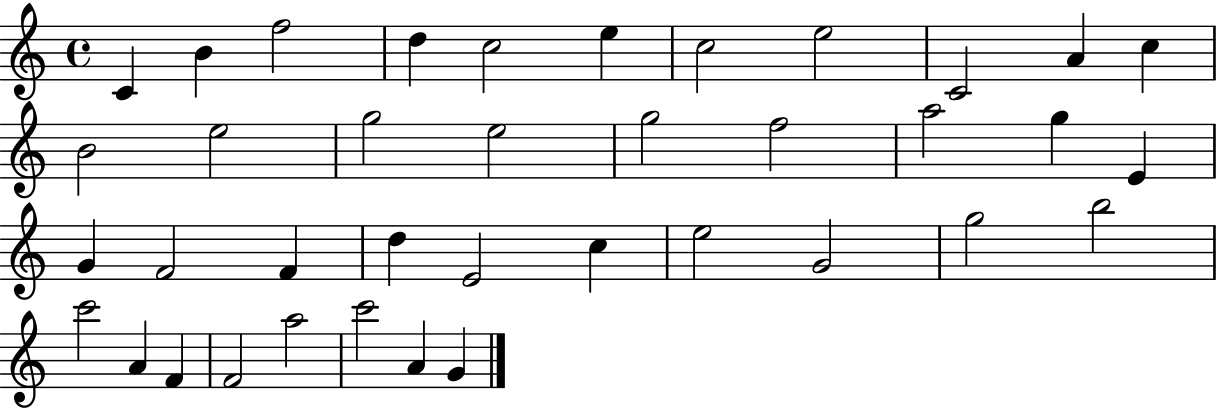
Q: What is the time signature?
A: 4/4